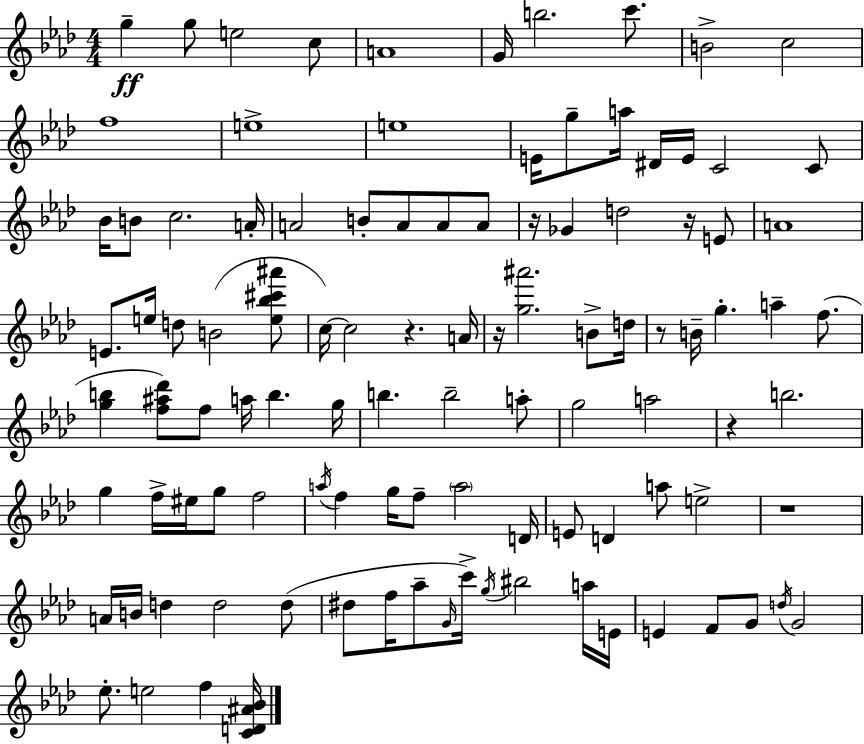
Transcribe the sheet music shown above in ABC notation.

X:1
T:
M:4/4
L:1/8
K:Ab
!ff!!tenuto!g2 g =e4 c | =A8 | G/2 =b6 c'3/2 | !accent!=B4 c4 |
f8 | !accent!=e8 | =e8 | =E/2 !tenuto!g =a/2 ^D/2 =E/2 C4 C |
B/2 =B c6 .=A/2 | =A4 .=B =A =A =A | z/2 _G2 =d4 z/2 =E | =A8 |
=E3/2 =e/2 =d (=B4 [=e_b^c'^a'] | c/2-) c4 z3 =A/2 | z/2 [g^a']6 !accent!=B =d/2 | z !tenuto!=B/2 .g3 !tenuto!=a2 (f3/2 |
[g=b]2 [f^ad']) f =a/2 =b3 g/2 | =b3 !tenuto!=b4 .=a | g4 =a4 | z2 =b6 |
g2 !accent!f/2 ^e/2 g f4 | {/=a/2} f2 g/2 !tenuto!f =a4 =D/2 | =E =D2 =a !accent!=e4 | z8 |
=A/2 =B/2 =d2 =d4 (=d | ^d f/2 !tenuto!a {G/2} !accent!c'/2) {/g/2} ^b4 =a/2 =E/2 | =E2 F G {/=d/2} G4 | .e3/2 =e4 f2 [C=D^AB]/2 |]